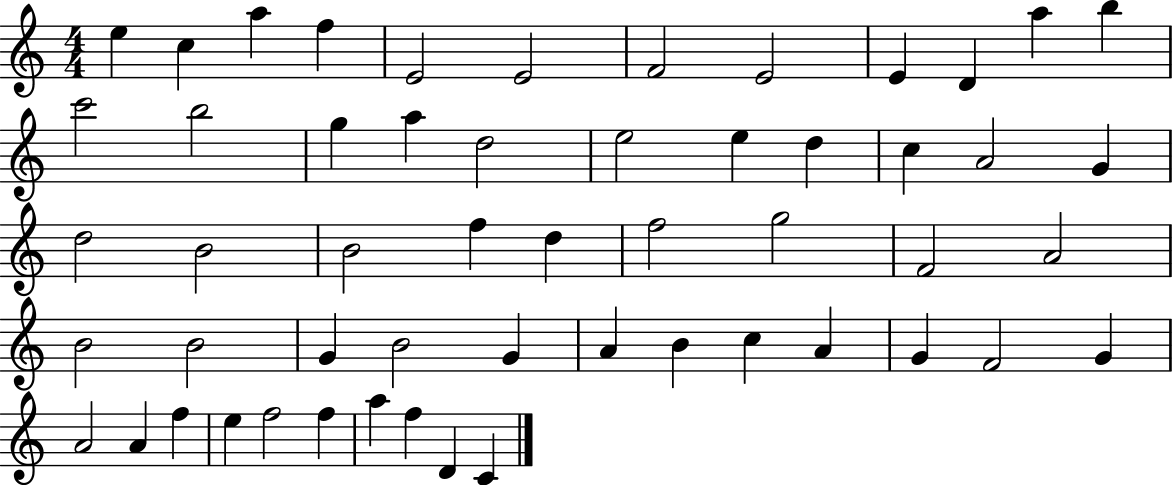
X:1
T:
M:4/4
L:1/8
K:C
e2 c2 a2 f2 | E4 E4 | F4 E4 | E2 D2 a2 b2 |
c'4 b4 | g2 a2 d4 | e4 e2 d2 | c2 A4 G2 |
d4 B4 | B4 f2 d2 | f4 g4 | F4 A4 |
B4 B4 | G2 B4 G2 | A2 B2 c2 A2 | G2 F4 G2 |
A4 A2 f2 | e2 f4 f2 | a2 f2 D2 C2 |]